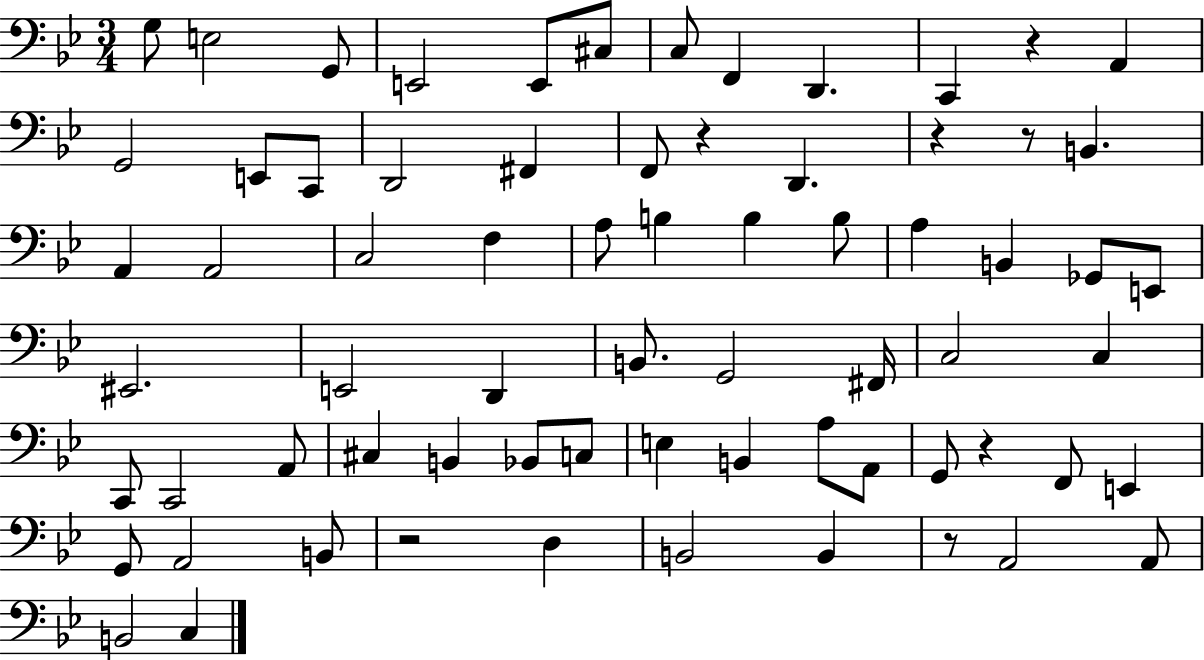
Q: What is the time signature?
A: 3/4